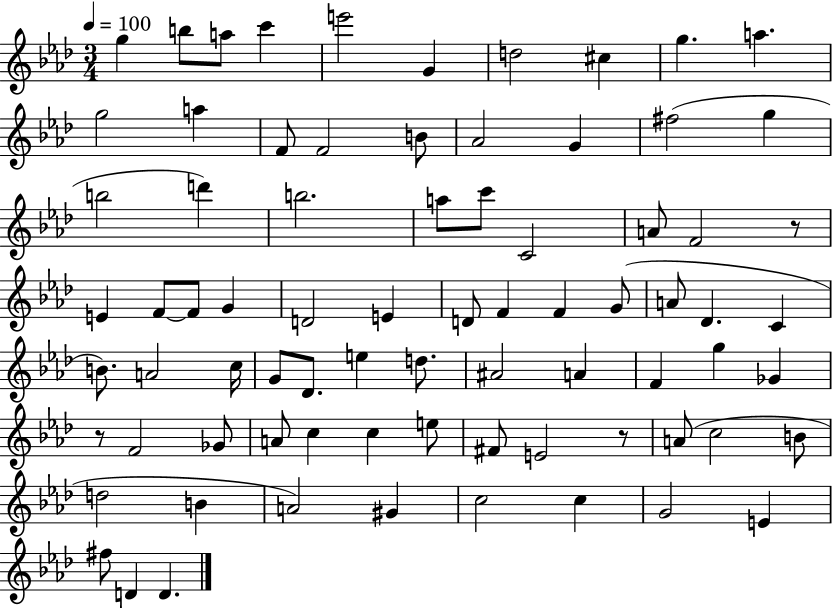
{
  \clef treble
  \numericTimeSignature
  \time 3/4
  \key aes \major
  \tempo 4 = 100
  g''4 b''8 a''8 c'''4 | e'''2 g'4 | d''2 cis''4 | g''4. a''4. | \break g''2 a''4 | f'8 f'2 b'8 | aes'2 g'4 | fis''2( g''4 | \break b''2 d'''4) | b''2. | a''8 c'''8 c'2 | a'8 f'2 r8 | \break e'4 f'8~ f'8 g'4 | d'2 e'4 | d'8 f'4 f'4 g'8( | a'8 des'4. c'4 | \break b'8.) a'2 c''16 | g'8 des'8. e''4 d''8. | ais'2 a'4 | f'4 g''4 ges'4 | \break r8 f'2 ges'8 | a'8 c''4 c''4 e''8 | fis'8 e'2 r8 | a'8( c''2 b'8 | \break d''2 b'4 | a'2) gis'4 | c''2 c''4 | g'2 e'4 | \break fis''8 d'4 d'4. | \bar "|."
}